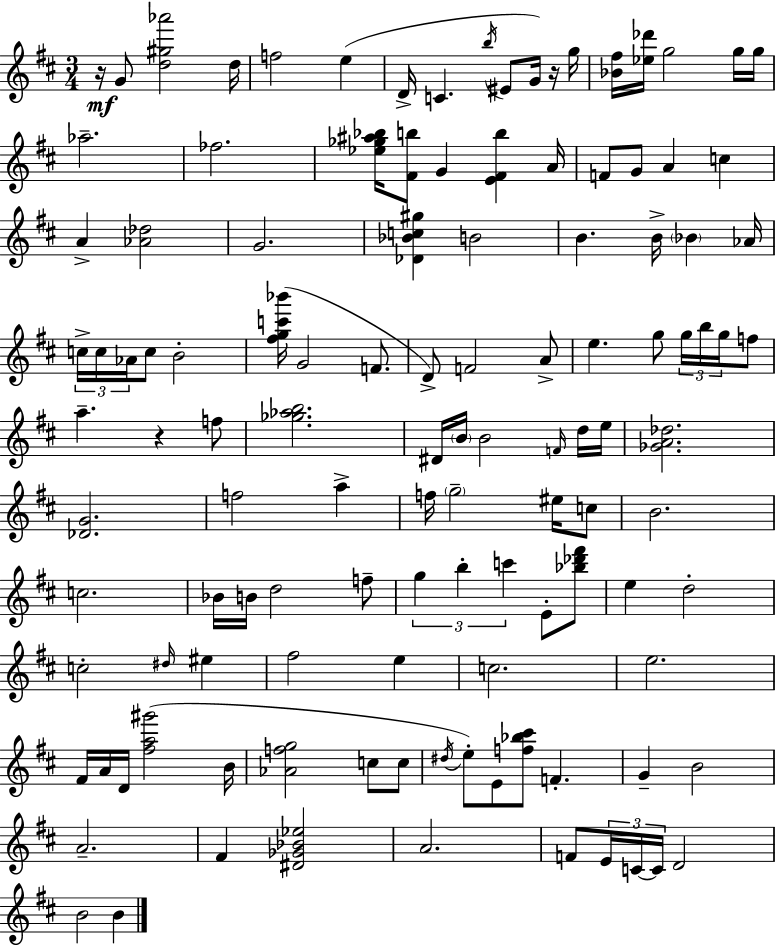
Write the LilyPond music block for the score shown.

{
  \clef treble
  \numericTimeSignature
  \time 3/4
  \key d \major
  r16\mf g'8 <d'' gis'' aes'''>2 d''16 | f''2 e''4( | d'16-> c'4. \acciaccatura { b''16 } eis'8 g'16) r16 g''16 | <bes' fis''>16 <ees'' des'''>16 g''2 g''16 g''16 | \break aes''2.-- | fes''2. | <ees'' ges'' ais'' bes''>16 <fis' b''>8 g'4 <e' fis' b''>4 a'16 | f'8 g'8 a'4 c''4 | \break a'4-> <aes' des''>2 | g'2. | <des' bes' c'' gis''>4 b'2 | b'4. b'16-> \parenthesize bes'4 aes'16 | \break \tuplet 3/2 { c''16-> c''16 aes'16 } c''8 b'2-. | <fis'' g'' c''' bes'''>16( g'2 f'8. | d'8->) f'2 a'8-> | e''4. g''8 \tuplet 3/2 { g''16 b''16 g''16 } f''8 | \break a''4.-- r4 f''8 | <ges'' aes'' b''>2. | dis'16 \parenthesize b'16 b'2 \grace { f'16 } d''16 e''16 | <ges' a' des''>2. | \break <des' g'>2. | f''2 a''4-> | f''16 \parenthesize g''2-- eis''16 c''8 | b'2. | \break c''2. | bes'16 b'16 d''2 f''8-- | \tuplet 3/2 { g''4 b''4-. c'''4 } e'8-. <bes'' des''' fis'''>8 | e''4 d''2-. | \break c''2-. \grace { dis''16 } eis''4 | fis''2 e''4 | c''2. | e''2. | \break fis'16 a'16 d'16 <fis'' a'' gis'''>2( b'16 | <aes' f'' g''>2 c''8 c''8 | \acciaccatura { dis''16 }) e''8-. e'8 <f'' bes'' cis'''>8 f'4.-. | g'4-- b'2 | \break a'2.-- | fis'4 <dis' ges' bes' ees''>2 | a'2. | f'8 \tuplet 3/2 { e'16 c'16~ c'16 } d'2 | \break b'2 b'4 | \bar "|."
}